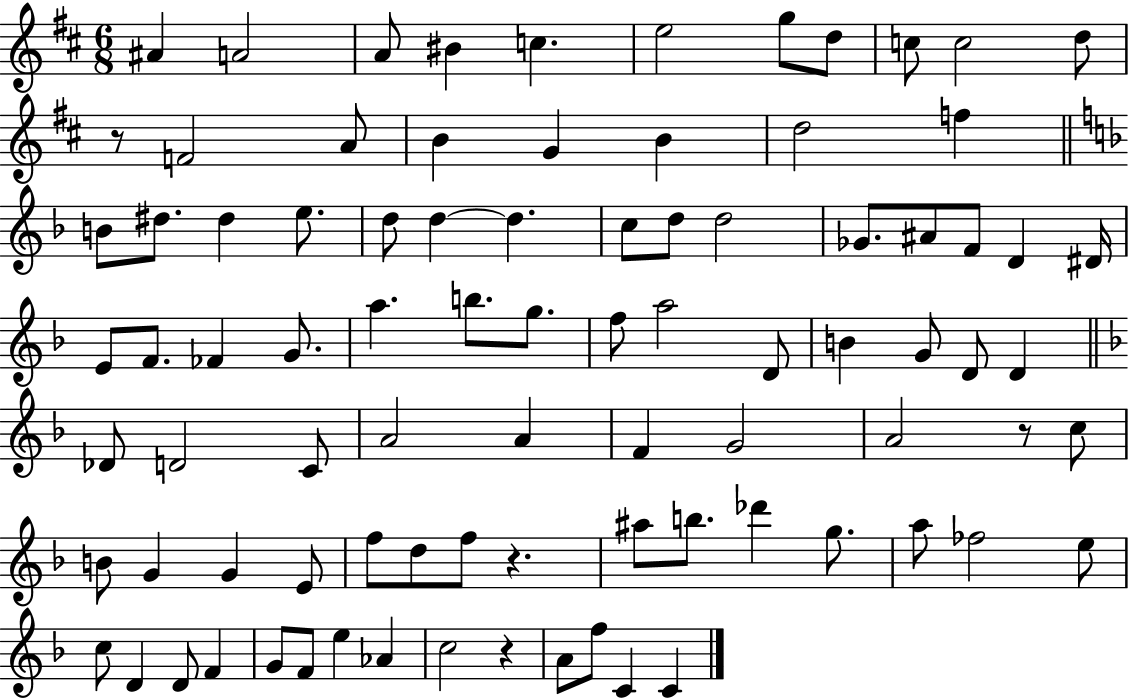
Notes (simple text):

A#4/q A4/h A4/e B#4/q C5/q. E5/h G5/e D5/e C5/e C5/h D5/e R/e F4/h A4/e B4/q G4/q B4/q D5/h F5/q B4/e D#5/e. D#5/q E5/e. D5/e D5/q D5/q. C5/e D5/e D5/h Gb4/e. A#4/e F4/e D4/q D#4/s E4/e F4/e. Fb4/q G4/e. A5/q. B5/e. G5/e. F5/e A5/h D4/e B4/q G4/e D4/e D4/q Db4/e D4/h C4/e A4/h A4/q F4/q G4/h A4/h R/e C5/e B4/e G4/q G4/q E4/e F5/e D5/e F5/e R/q. A#5/e B5/e. Db6/q G5/e. A5/e Fb5/h E5/e C5/e D4/q D4/e F4/q G4/e F4/e E5/q Ab4/q C5/h R/q A4/e F5/e C4/q C4/q